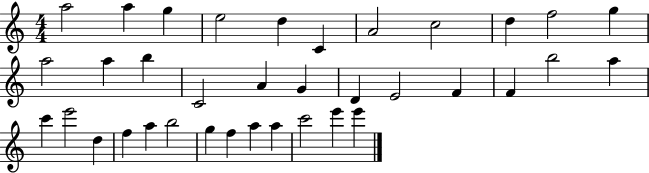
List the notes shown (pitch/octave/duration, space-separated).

A5/h A5/q G5/q E5/h D5/q C4/q A4/h C5/h D5/q F5/h G5/q A5/h A5/q B5/q C4/h A4/q G4/q D4/q E4/h F4/q F4/q B5/h A5/q C6/q E6/h D5/q F5/q A5/q B5/h G5/q F5/q A5/q A5/q C6/h E6/q E6/q